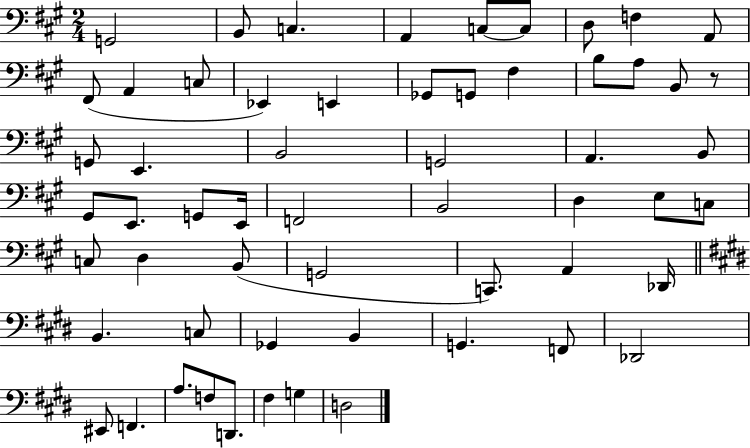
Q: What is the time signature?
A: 2/4